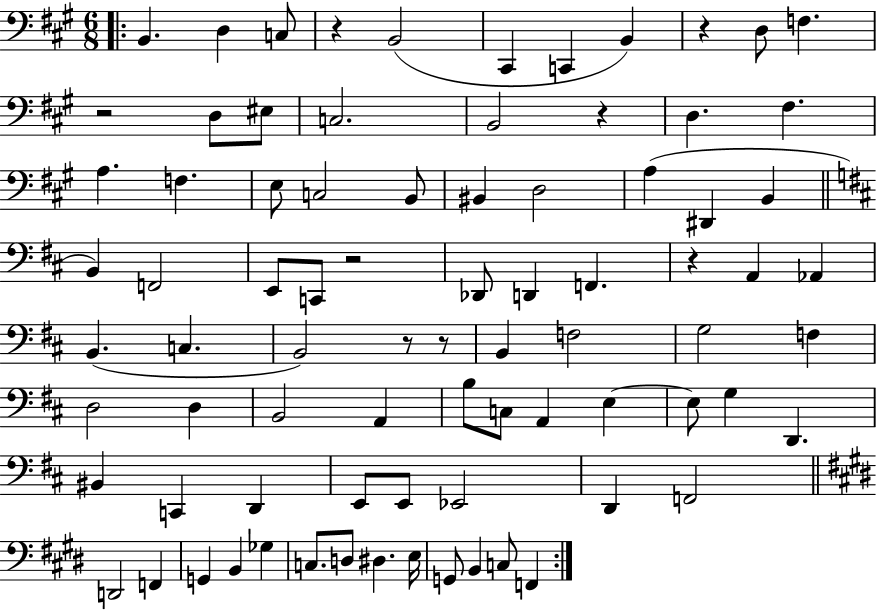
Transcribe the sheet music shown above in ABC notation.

X:1
T:
M:6/8
L:1/8
K:A clef=bass
|: B,,3 D,2 =C, | z2 (B,,4 | C,,2 =C,,2 B,,2) | z2 D, =F,3 |
z4 D, ^E, | =C,6 | B,,4 z2 | D,3 F,3 |
A,3 =F,3 | E, =C,4 B,, | ^B,,2 D,4 | (A,2 ^D,,2 B,,2 ||
K:D clef=bass
B,,2) =F,,4 | E,, =C,, z4 | _D,, =D,,2 =F,,3 | z2 A,,2 _A,,2 |
(B,,3 =C,3 | B,,4) z z | B,,2 =F,4 | G,4 =F,2 |
D,4 D,2 | B,,4 A,,2 | B, =C, A,,2 E,2- | E, G,2 D,,3 |
^B,,2 =C,,2 D,,2 | E,, E,, _E,,4 | D,,2 =F,,4 ||
K:E clef=bass
=D,,4 =F,,2 | =G,,2 B,,2 _G,2 | =C,3/2 =D, ^D,3 E,/2 | =G,, B,,2 =C, =F,,2 :|